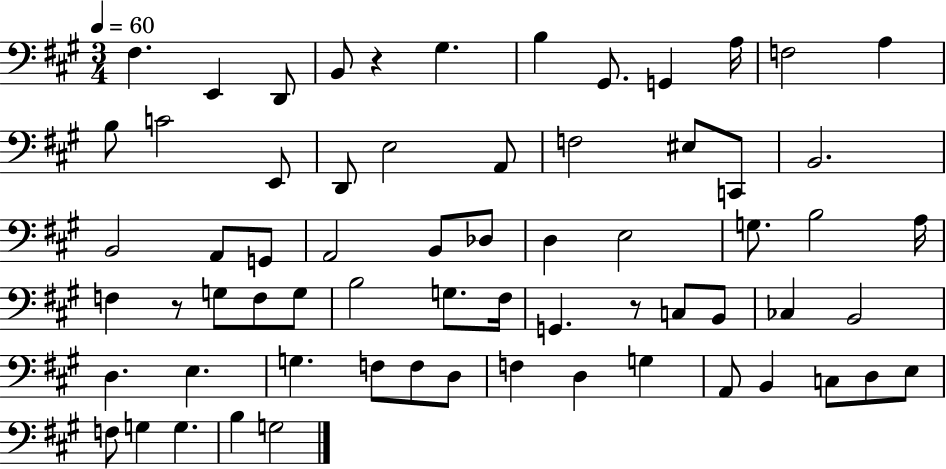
{
  \clef bass
  \numericTimeSignature
  \time 3/4
  \key a \major
  \tempo 4 = 60
  fis4. e,4 d,8 | b,8 r4 gis4. | b4 gis,8. g,4 a16 | f2 a4 | \break b8 c'2 e,8 | d,8 e2 a,8 | f2 eis8 c,8 | b,2. | \break b,2 a,8 g,8 | a,2 b,8 des8 | d4 e2 | g8. b2 a16 | \break f4 r8 g8 f8 g8 | b2 g8. fis16 | g,4. r8 c8 b,8 | ces4 b,2 | \break d4. e4. | g4. f8 f8 d8 | f4 d4 g4 | a,8 b,4 c8 d8 e8 | \break f8 g4 g4. | b4 g2 | \bar "|."
}